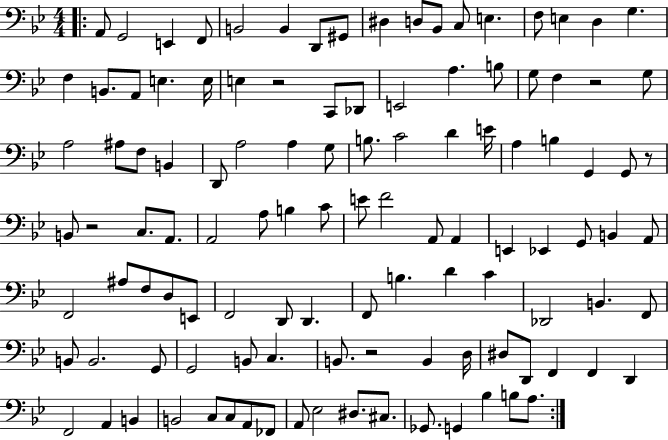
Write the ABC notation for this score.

X:1
T:
M:4/4
L:1/8
K:Bb clef=bass
|: A,, G,,4 =E,,2 F,, | =B,,4 =B,,2 D,, ^G,, | ^D,2 =D, B,, C, =E,3 | F, =E,2 D,2 G,3 |
F,2 =B,,3/2 A,, =E,3 =E,/2 | =E,2 z4 C,, _D,, | =E,,4 A,3 =B, | G, F,2 z4 G, |
A,4 ^A, F, =B,,2 | D,, A,4 A,2 G, | =B,3/2 C4 D2 =E/2 | A,2 =B,2 G,,2 G,, z |
=B,, z4 C,3/2 A,,3/2 | A,,4 A, =B,2 C | =E F4 A,, A,,2 | =E,,2 _E,,2 G,, =B,,2 A,, |
F,,4 ^A, F, D, =E,, | F,,4 D,, D,,3 | F,, =B,3 D2 C2 | _D,,4 =B,,3 F,, |
=B,, =B,,6 G,, | G,,4 =B,, C,3 | =B,,3/2 z4 =B,,2 D,/2 | ^D, =D,, F,,2 F,,2 =D,,2 |
F,,4 A,,2 =B,,2 | =B,,4 C, C, A,, _F,, | A,, E,4 ^D,3/2 ^C,3/2 | _G,,3/2 =G,,2 B,2 =B, A,3/2 :|